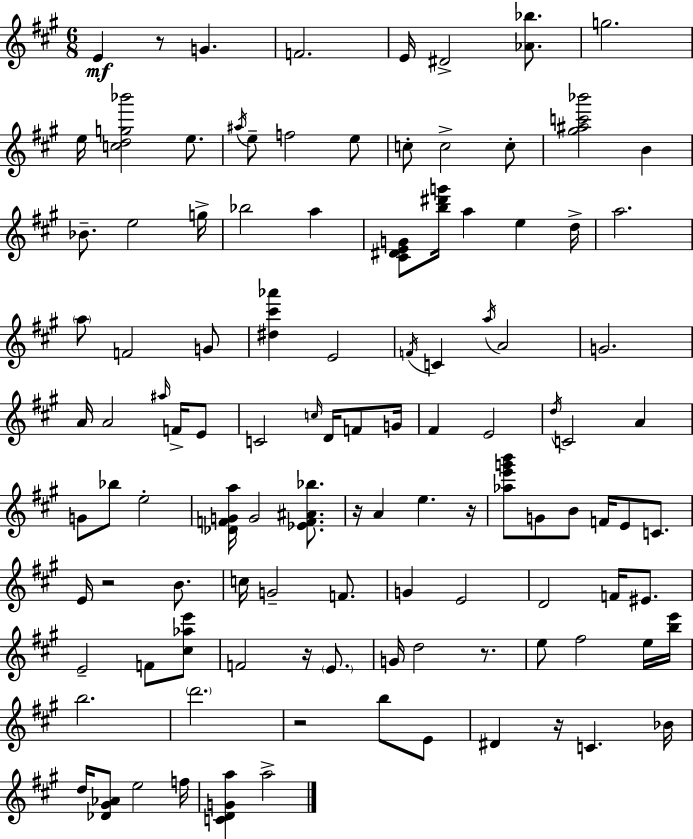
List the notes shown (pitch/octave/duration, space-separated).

E4/q R/e G4/q. F4/h. E4/s D#4/h [Ab4,Bb5]/e. G5/h. E5/s [C5,D5,G5,Bb6]/h E5/e. {A#5/s} E5/e F5/h E5/e C5/e C5/h C5/e [G#5,A#5,C6,Bb6]/h B4/q Bb4/e. E5/h G5/s Bb5/h A5/q [C#4,D#4,E4,G4]/e [B5,D#6,G6]/s A5/q E5/q D5/s A5/h. A5/e F4/h G4/e [D#5,C#6,Ab6]/q E4/h {F4/s} C4/q {A5/s} A4/h G4/h. A4/s A4/h {A#5/s} F4/s E4/e C4/h {C5/s} D4/s F4/e G4/s F#4/q E4/h {D5/s} C4/h A4/q G4/e Bb5/e E5/h [Db4,F4,G4,A5]/s G4/h [Eb4,F4,A#4,Bb5]/e. R/s A4/q E5/q. R/s [Ab5,E6,G6,B6]/e G4/e B4/e F4/s E4/e C4/e. E4/s R/h B4/e. C5/s G4/h F4/e. G4/q E4/h D4/h F4/s E#4/e. E4/h F4/e [C#5,Ab5,E6]/e F4/h R/s E4/e. G4/s D5/h R/e. E5/e F#5/h E5/s [B5,E6]/s B5/h. D6/h. R/h B5/e E4/e D#4/q R/s C4/q. Bb4/s D5/s [Db4,G#4,Ab4]/e E5/h F5/s [C4,D4,G4,A5]/q A5/h